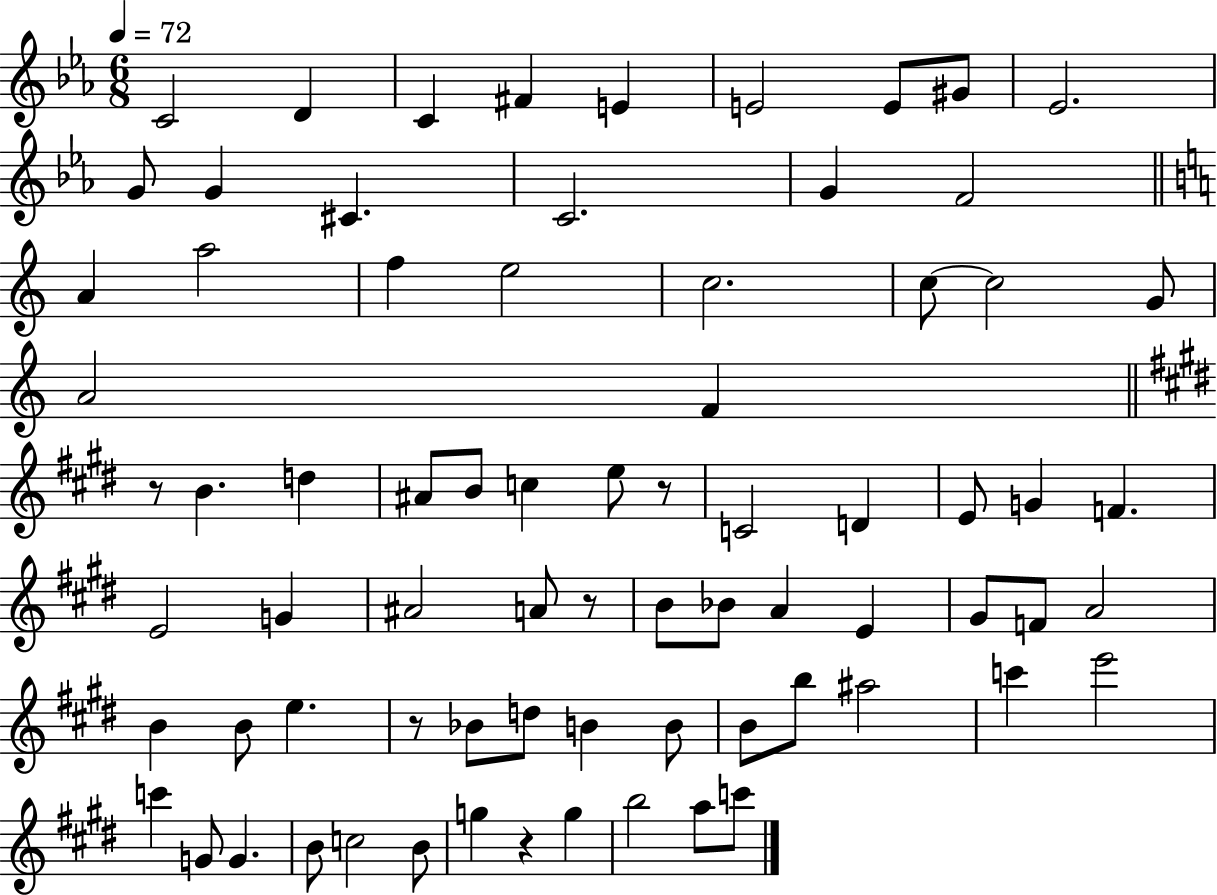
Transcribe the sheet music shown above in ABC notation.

X:1
T:
M:6/8
L:1/8
Q:1/4=72
K:Eb
C4 D2 | C2 ^F2 =E2 | =E4 =E ^G | E6 |
G G2 ^C3 | C6 | G2 F4 ||
K:C
A2 a4 | f2 e4 | c6 | c- c4 G |
A4 F2 ||
K:E
z B3 =d2 | ^A B =c2 e z | =C4 =D2 | E =G2 =F3 |
E4 =G2 | ^A4 =A z | B _B A2 E2 | G =F A4 |
B2 B e3 | z _B =d =B2 =B | B b ^a4 | =c'2 e'4 |
=c'2 =G =G3 | B =c4 B | =g2 z2 =g2 | b4 a =c' |]